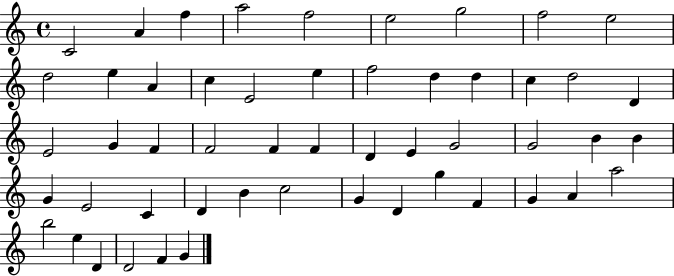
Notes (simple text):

C4/h A4/q F5/q A5/h F5/h E5/h G5/h F5/h E5/h D5/h E5/q A4/q C5/q E4/h E5/q F5/h D5/q D5/q C5/q D5/h D4/q E4/h G4/q F4/q F4/h F4/q F4/q D4/q E4/q G4/h G4/h B4/q B4/q G4/q E4/h C4/q D4/q B4/q C5/h G4/q D4/q G5/q F4/q G4/q A4/q A5/h B5/h E5/q D4/q D4/h F4/q G4/q